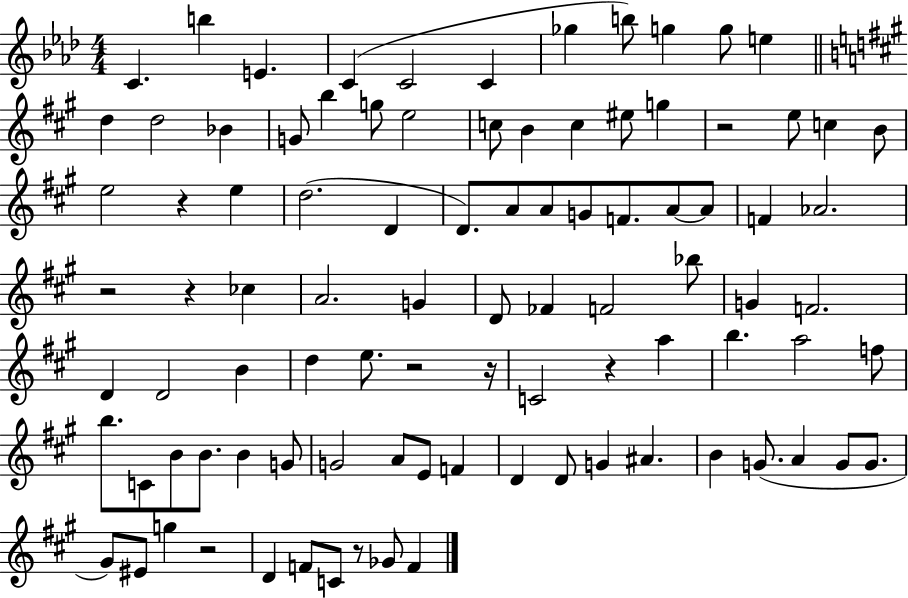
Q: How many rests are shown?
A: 9